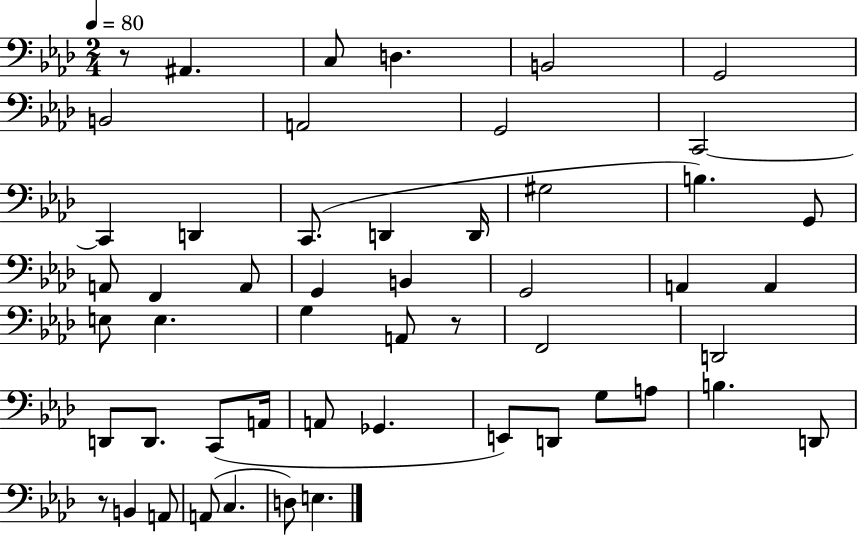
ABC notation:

X:1
T:
M:2/4
L:1/8
Q:1/4=80
K:Ab clef=bass
z ^A,,3 | C, =D,3 | =B,,4 | G,,4 |
=B,,4 | =A,,4 | G,,4 | C,,4- |
C,,2 =D,,2 | (C,,3/2 =D,,2 =D,,/2 | ^G,4 | =B,3) G,, |
=A,, F,,2 =A,, | G,,2 =B,,2 | G,,4 | =A,,2 =A,,2 |
=E, =E,3 | G,2 =A,, z | F,,4 | =D,,4 |
=D,, =D,,3/2 (C,, =A,,/2 | =A,, _G,,3 | =E,,) =D,, G, =A, | =B,3 =D,, |
z =B,,2 =A,, | (=A,, C,3 | =D,) =E,3 |]